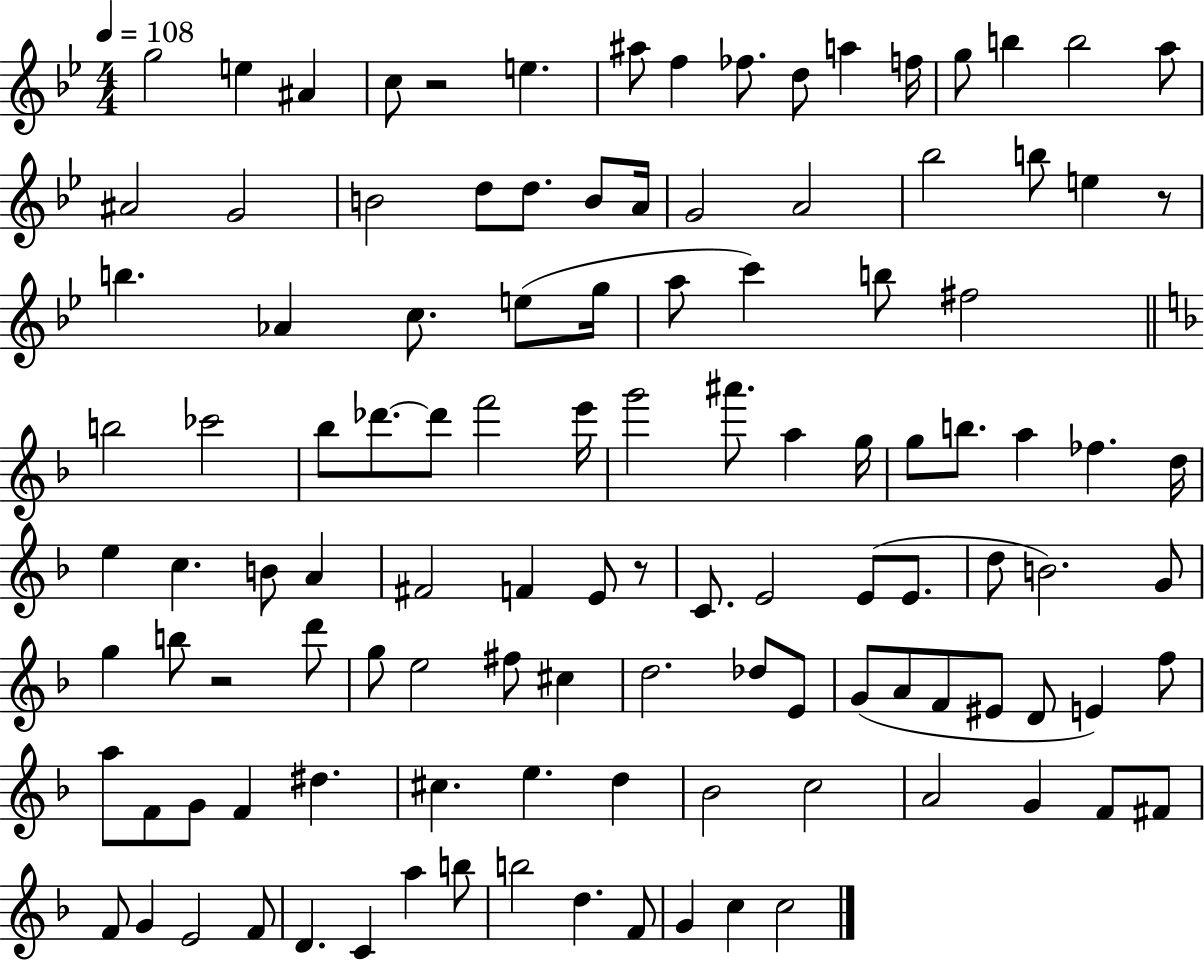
G5/h E5/q A#4/q C5/e R/h E5/q. A#5/e F5/q Fb5/e. D5/e A5/q F5/s G5/e B5/q B5/h A5/e A#4/h G4/h B4/h D5/e D5/e. B4/e A4/s G4/h A4/h Bb5/h B5/e E5/q R/e B5/q. Ab4/q C5/e. E5/e G5/s A5/e C6/q B5/e F#5/h B5/h Cb6/h Bb5/e Db6/e. Db6/e F6/h E6/s G6/h A#6/e. A5/q G5/s G5/e B5/e. A5/q Fb5/q. D5/s E5/q C5/q. B4/e A4/q F#4/h F4/q E4/e R/e C4/e. E4/h E4/e E4/e. D5/e B4/h. G4/e G5/q B5/e R/h D6/e G5/e E5/h F#5/e C#5/q D5/h. Db5/e E4/e G4/e A4/e F4/e E#4/e D4/e E4/q F5/e A5/e F4/e G4/e F4/q D#5/q. C#5/q. E5/q. D5/q Bb4/h C5/h A4/h G4/q F4/e F#4/e F4/e G4/q E4/h F4/e D4/q. C4/q A5/q B5/e B5/h D5/q. F4/e G4/q C5/q C5/h